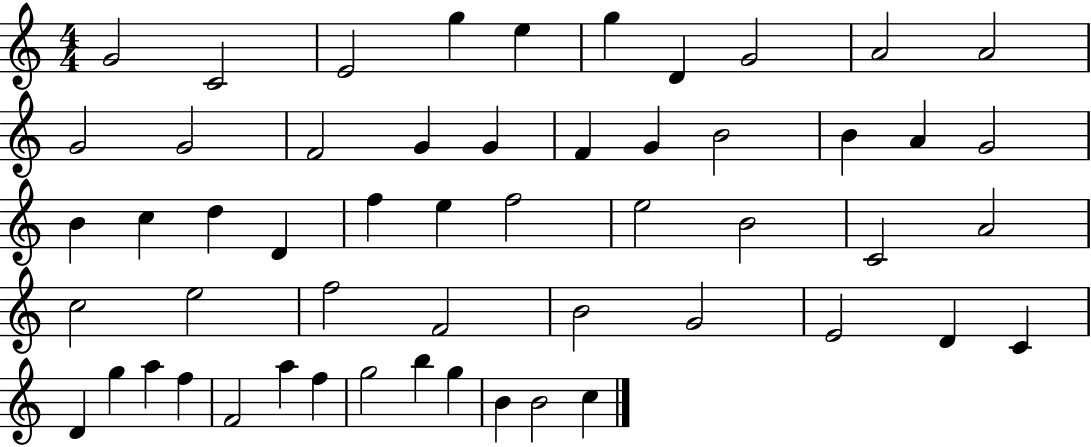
G4/h C4/h E4/h G5/q E5/q G5/q D4/q G4/h A4/h A4/h G4/h G4/h F4/h G4/q G4/q F4/q G4/q B4/h B4/q A4/q G4/h B4/q C5/q D5/q D4/q F5/q E5/q F5/h E5/h B4/h C4/h A4/h C5/h E5/h F5/h F4/h B4/h G4/h E4/h D4/q C4/q D4/q G5/q A5/q F5/q F4/h A5/q F5/q G5/h B5/q G5/q B4/q B4/h C5/q